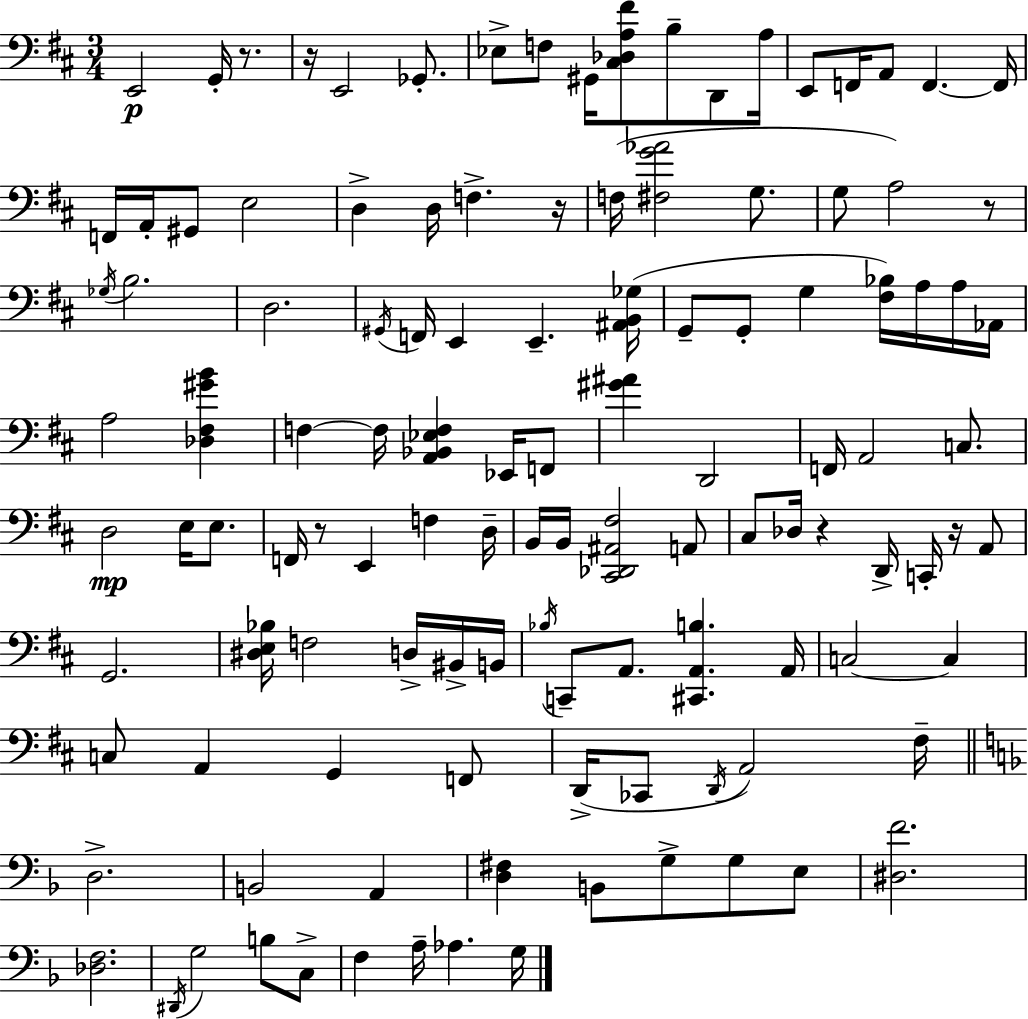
{
  \clef bass
  \numericTimeSignature
  \time 3/4
  \key d \major
  e,2\p g,16-. r8. | r16 e,2 ges,8.-. | ees8-> f8 gis,16 <cis des a fis'>8 b8-- d,8 a16 | e,8 f,16 a,8 f,4.~ f,16 | \break f,16 a,16-. gis,8 e2 | d4-> d16 f4.-> r16 | f16( <fis g' aes'>2 g8. | g8 a2) r8 | \break \acciaccatura { ges16 } b2. | d2. | \acciaccatura { gis,16 } f,16 e,4 e,4.-- <ais, b, ges>16( | g,8-- g,8-. g4 <fis bes>16) a16 a16 aes,16 | \break a2 <des fis gis' b'>4 | f4~ f16 <a, bes, ees f>4 ees,16 f,8 | <gis' ais'>4 d,2 | f,16 a,2 c8. | \break d2\mp e16 e8. | f,16 r8 e,4 f4 d16-- | b,16 b,16 <cis, des, ais, fis>2 a,8 | cis8 des16 r4 d,16-> c,16-. r16 a,8 | \break g,2. | <dis e bes>16 f2 d16-> bis,16-> b,16 | \acciaccatura { bes16 } c,8-- a,8. <cis, a, b>4. a,16 | c2~ c4 | \break c8 a,4 g,4 f,8 | d,16->( ces,8 \acciaccatura { d,16 } a,2) fis16-- | \bar "||" \break \key f \major d2.-> | b,2 a,4 | <d fis>4 b,8 g8-> g8 e8 | <dis f'>2. | \break <des f>2. | \acciaccatura { dis,16 } g2 b8 c8-> | f4 a16-- aes4. g16 | \bar "|."
}